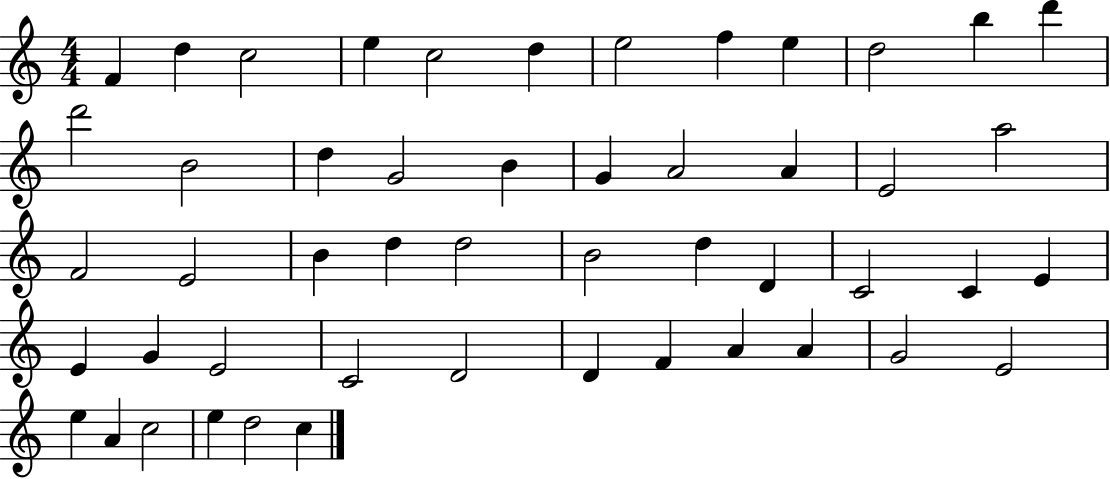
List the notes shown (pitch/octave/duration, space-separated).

F4/q D5/q C5/h E5/q C5/h D5/q E5/h F5/q E5/q D5/h B5/q D6/q D6/h B4/h D5/q G4/h B4/q G4/q A4/h A4/q E4/h A5/h F4/h E4/h B4/q D5/q D5/h B4/h D5/q D4/q C4/h C4/q E4/q E4/q G4/q E4/h C4/h D4/h D4/q F4/q A4/q A4/q G4/h E4/h E5/q A4/q C5/h E5/q D5/h C5/q